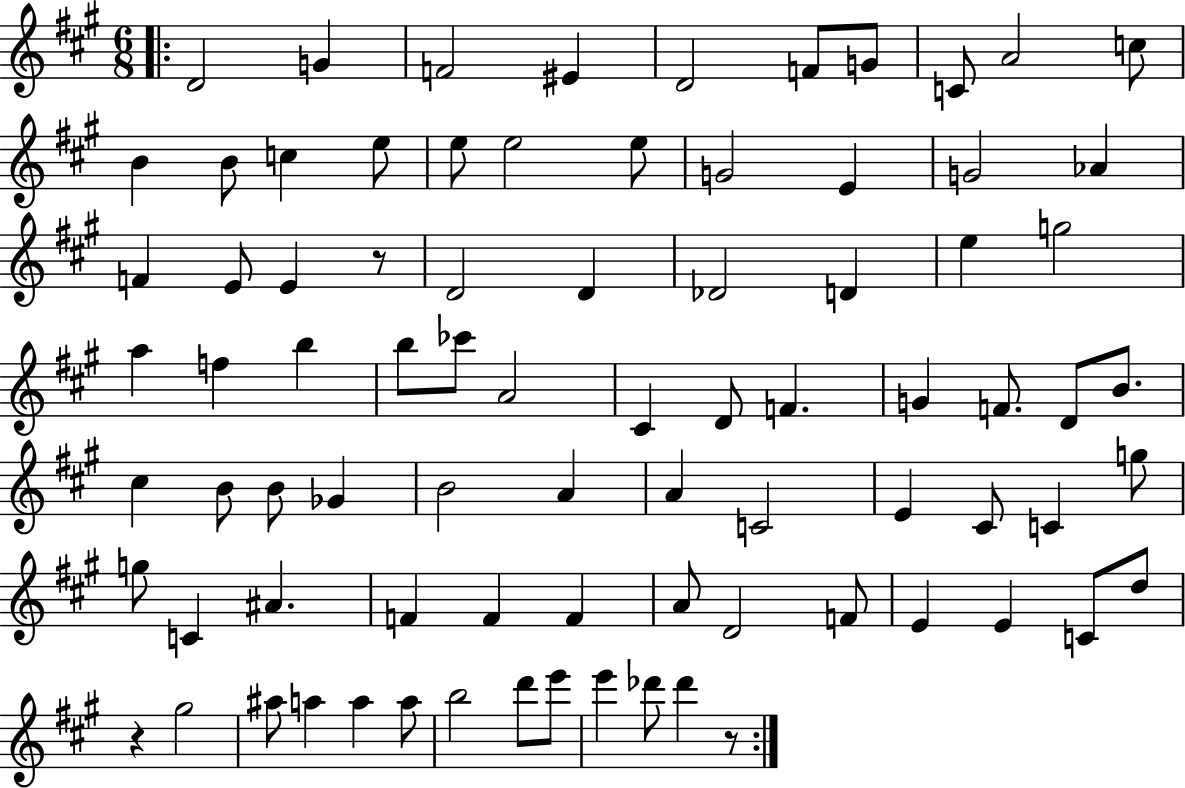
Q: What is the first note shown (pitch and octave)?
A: D4